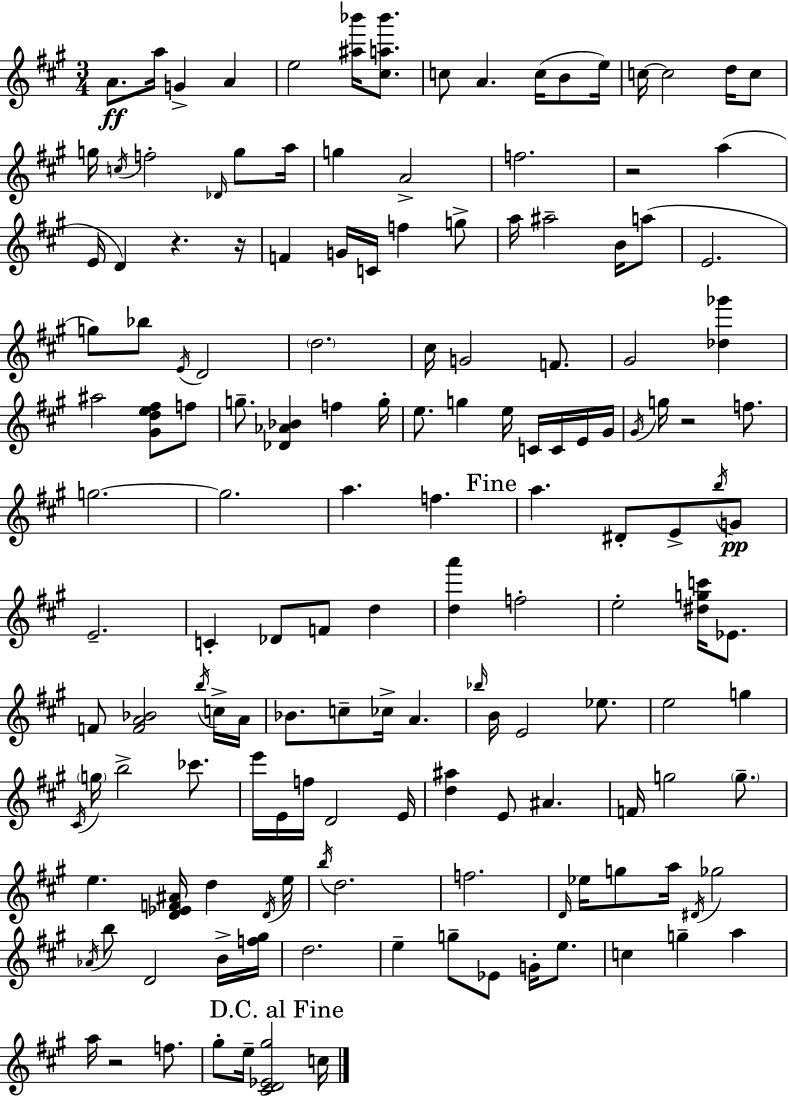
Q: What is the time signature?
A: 3/4